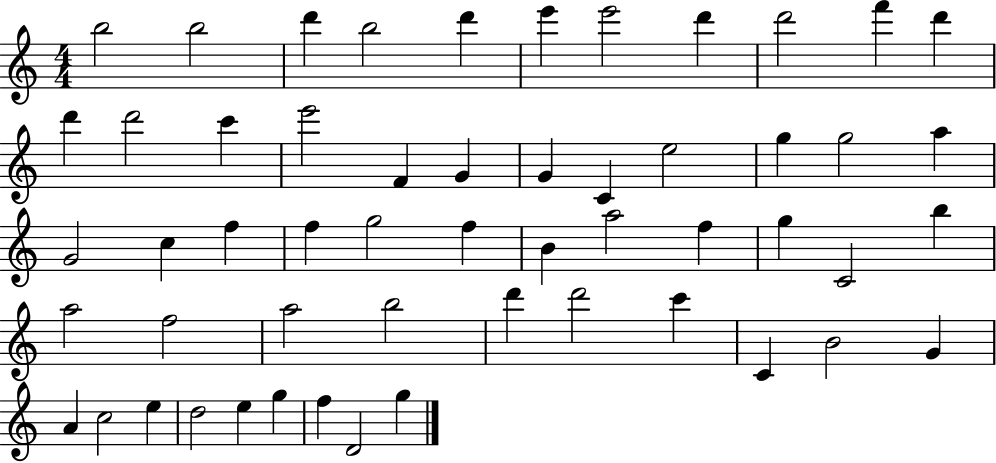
X:1
T:
M:4/4
L:1/8
K:C
b4 b4 | d'2 b4 d'2 | e'2 e'4 d'2 | d'4 f'2 d'2 |
d'2 d'4 c'2 | e'4 F2 G2 | G2 C2 e4 | g2 g4 a2 |
G4 c2 f2 | f2 g4 f2 | B2 a4 f2 | g2 C4 b2 |
a4 f4 | a4 b4 | d'2 d'4 c'2 | C2 B4 G2 |
A2 c4 e2 | d4 e2 g2 | f2 D4 g2 |]